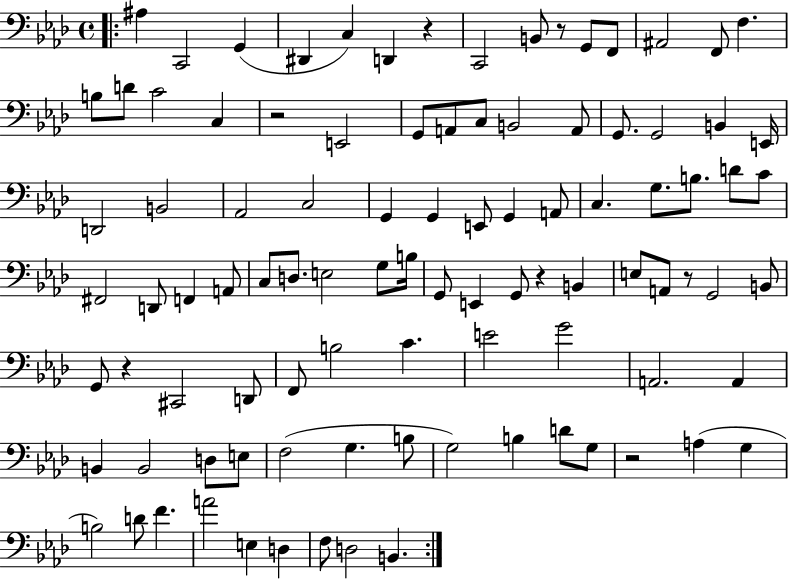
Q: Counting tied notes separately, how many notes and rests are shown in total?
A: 97